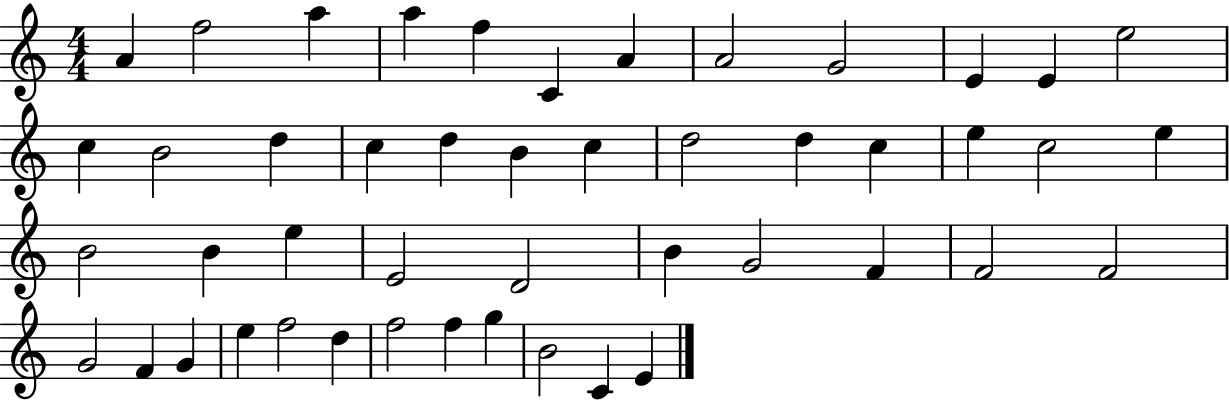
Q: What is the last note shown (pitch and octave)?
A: E4